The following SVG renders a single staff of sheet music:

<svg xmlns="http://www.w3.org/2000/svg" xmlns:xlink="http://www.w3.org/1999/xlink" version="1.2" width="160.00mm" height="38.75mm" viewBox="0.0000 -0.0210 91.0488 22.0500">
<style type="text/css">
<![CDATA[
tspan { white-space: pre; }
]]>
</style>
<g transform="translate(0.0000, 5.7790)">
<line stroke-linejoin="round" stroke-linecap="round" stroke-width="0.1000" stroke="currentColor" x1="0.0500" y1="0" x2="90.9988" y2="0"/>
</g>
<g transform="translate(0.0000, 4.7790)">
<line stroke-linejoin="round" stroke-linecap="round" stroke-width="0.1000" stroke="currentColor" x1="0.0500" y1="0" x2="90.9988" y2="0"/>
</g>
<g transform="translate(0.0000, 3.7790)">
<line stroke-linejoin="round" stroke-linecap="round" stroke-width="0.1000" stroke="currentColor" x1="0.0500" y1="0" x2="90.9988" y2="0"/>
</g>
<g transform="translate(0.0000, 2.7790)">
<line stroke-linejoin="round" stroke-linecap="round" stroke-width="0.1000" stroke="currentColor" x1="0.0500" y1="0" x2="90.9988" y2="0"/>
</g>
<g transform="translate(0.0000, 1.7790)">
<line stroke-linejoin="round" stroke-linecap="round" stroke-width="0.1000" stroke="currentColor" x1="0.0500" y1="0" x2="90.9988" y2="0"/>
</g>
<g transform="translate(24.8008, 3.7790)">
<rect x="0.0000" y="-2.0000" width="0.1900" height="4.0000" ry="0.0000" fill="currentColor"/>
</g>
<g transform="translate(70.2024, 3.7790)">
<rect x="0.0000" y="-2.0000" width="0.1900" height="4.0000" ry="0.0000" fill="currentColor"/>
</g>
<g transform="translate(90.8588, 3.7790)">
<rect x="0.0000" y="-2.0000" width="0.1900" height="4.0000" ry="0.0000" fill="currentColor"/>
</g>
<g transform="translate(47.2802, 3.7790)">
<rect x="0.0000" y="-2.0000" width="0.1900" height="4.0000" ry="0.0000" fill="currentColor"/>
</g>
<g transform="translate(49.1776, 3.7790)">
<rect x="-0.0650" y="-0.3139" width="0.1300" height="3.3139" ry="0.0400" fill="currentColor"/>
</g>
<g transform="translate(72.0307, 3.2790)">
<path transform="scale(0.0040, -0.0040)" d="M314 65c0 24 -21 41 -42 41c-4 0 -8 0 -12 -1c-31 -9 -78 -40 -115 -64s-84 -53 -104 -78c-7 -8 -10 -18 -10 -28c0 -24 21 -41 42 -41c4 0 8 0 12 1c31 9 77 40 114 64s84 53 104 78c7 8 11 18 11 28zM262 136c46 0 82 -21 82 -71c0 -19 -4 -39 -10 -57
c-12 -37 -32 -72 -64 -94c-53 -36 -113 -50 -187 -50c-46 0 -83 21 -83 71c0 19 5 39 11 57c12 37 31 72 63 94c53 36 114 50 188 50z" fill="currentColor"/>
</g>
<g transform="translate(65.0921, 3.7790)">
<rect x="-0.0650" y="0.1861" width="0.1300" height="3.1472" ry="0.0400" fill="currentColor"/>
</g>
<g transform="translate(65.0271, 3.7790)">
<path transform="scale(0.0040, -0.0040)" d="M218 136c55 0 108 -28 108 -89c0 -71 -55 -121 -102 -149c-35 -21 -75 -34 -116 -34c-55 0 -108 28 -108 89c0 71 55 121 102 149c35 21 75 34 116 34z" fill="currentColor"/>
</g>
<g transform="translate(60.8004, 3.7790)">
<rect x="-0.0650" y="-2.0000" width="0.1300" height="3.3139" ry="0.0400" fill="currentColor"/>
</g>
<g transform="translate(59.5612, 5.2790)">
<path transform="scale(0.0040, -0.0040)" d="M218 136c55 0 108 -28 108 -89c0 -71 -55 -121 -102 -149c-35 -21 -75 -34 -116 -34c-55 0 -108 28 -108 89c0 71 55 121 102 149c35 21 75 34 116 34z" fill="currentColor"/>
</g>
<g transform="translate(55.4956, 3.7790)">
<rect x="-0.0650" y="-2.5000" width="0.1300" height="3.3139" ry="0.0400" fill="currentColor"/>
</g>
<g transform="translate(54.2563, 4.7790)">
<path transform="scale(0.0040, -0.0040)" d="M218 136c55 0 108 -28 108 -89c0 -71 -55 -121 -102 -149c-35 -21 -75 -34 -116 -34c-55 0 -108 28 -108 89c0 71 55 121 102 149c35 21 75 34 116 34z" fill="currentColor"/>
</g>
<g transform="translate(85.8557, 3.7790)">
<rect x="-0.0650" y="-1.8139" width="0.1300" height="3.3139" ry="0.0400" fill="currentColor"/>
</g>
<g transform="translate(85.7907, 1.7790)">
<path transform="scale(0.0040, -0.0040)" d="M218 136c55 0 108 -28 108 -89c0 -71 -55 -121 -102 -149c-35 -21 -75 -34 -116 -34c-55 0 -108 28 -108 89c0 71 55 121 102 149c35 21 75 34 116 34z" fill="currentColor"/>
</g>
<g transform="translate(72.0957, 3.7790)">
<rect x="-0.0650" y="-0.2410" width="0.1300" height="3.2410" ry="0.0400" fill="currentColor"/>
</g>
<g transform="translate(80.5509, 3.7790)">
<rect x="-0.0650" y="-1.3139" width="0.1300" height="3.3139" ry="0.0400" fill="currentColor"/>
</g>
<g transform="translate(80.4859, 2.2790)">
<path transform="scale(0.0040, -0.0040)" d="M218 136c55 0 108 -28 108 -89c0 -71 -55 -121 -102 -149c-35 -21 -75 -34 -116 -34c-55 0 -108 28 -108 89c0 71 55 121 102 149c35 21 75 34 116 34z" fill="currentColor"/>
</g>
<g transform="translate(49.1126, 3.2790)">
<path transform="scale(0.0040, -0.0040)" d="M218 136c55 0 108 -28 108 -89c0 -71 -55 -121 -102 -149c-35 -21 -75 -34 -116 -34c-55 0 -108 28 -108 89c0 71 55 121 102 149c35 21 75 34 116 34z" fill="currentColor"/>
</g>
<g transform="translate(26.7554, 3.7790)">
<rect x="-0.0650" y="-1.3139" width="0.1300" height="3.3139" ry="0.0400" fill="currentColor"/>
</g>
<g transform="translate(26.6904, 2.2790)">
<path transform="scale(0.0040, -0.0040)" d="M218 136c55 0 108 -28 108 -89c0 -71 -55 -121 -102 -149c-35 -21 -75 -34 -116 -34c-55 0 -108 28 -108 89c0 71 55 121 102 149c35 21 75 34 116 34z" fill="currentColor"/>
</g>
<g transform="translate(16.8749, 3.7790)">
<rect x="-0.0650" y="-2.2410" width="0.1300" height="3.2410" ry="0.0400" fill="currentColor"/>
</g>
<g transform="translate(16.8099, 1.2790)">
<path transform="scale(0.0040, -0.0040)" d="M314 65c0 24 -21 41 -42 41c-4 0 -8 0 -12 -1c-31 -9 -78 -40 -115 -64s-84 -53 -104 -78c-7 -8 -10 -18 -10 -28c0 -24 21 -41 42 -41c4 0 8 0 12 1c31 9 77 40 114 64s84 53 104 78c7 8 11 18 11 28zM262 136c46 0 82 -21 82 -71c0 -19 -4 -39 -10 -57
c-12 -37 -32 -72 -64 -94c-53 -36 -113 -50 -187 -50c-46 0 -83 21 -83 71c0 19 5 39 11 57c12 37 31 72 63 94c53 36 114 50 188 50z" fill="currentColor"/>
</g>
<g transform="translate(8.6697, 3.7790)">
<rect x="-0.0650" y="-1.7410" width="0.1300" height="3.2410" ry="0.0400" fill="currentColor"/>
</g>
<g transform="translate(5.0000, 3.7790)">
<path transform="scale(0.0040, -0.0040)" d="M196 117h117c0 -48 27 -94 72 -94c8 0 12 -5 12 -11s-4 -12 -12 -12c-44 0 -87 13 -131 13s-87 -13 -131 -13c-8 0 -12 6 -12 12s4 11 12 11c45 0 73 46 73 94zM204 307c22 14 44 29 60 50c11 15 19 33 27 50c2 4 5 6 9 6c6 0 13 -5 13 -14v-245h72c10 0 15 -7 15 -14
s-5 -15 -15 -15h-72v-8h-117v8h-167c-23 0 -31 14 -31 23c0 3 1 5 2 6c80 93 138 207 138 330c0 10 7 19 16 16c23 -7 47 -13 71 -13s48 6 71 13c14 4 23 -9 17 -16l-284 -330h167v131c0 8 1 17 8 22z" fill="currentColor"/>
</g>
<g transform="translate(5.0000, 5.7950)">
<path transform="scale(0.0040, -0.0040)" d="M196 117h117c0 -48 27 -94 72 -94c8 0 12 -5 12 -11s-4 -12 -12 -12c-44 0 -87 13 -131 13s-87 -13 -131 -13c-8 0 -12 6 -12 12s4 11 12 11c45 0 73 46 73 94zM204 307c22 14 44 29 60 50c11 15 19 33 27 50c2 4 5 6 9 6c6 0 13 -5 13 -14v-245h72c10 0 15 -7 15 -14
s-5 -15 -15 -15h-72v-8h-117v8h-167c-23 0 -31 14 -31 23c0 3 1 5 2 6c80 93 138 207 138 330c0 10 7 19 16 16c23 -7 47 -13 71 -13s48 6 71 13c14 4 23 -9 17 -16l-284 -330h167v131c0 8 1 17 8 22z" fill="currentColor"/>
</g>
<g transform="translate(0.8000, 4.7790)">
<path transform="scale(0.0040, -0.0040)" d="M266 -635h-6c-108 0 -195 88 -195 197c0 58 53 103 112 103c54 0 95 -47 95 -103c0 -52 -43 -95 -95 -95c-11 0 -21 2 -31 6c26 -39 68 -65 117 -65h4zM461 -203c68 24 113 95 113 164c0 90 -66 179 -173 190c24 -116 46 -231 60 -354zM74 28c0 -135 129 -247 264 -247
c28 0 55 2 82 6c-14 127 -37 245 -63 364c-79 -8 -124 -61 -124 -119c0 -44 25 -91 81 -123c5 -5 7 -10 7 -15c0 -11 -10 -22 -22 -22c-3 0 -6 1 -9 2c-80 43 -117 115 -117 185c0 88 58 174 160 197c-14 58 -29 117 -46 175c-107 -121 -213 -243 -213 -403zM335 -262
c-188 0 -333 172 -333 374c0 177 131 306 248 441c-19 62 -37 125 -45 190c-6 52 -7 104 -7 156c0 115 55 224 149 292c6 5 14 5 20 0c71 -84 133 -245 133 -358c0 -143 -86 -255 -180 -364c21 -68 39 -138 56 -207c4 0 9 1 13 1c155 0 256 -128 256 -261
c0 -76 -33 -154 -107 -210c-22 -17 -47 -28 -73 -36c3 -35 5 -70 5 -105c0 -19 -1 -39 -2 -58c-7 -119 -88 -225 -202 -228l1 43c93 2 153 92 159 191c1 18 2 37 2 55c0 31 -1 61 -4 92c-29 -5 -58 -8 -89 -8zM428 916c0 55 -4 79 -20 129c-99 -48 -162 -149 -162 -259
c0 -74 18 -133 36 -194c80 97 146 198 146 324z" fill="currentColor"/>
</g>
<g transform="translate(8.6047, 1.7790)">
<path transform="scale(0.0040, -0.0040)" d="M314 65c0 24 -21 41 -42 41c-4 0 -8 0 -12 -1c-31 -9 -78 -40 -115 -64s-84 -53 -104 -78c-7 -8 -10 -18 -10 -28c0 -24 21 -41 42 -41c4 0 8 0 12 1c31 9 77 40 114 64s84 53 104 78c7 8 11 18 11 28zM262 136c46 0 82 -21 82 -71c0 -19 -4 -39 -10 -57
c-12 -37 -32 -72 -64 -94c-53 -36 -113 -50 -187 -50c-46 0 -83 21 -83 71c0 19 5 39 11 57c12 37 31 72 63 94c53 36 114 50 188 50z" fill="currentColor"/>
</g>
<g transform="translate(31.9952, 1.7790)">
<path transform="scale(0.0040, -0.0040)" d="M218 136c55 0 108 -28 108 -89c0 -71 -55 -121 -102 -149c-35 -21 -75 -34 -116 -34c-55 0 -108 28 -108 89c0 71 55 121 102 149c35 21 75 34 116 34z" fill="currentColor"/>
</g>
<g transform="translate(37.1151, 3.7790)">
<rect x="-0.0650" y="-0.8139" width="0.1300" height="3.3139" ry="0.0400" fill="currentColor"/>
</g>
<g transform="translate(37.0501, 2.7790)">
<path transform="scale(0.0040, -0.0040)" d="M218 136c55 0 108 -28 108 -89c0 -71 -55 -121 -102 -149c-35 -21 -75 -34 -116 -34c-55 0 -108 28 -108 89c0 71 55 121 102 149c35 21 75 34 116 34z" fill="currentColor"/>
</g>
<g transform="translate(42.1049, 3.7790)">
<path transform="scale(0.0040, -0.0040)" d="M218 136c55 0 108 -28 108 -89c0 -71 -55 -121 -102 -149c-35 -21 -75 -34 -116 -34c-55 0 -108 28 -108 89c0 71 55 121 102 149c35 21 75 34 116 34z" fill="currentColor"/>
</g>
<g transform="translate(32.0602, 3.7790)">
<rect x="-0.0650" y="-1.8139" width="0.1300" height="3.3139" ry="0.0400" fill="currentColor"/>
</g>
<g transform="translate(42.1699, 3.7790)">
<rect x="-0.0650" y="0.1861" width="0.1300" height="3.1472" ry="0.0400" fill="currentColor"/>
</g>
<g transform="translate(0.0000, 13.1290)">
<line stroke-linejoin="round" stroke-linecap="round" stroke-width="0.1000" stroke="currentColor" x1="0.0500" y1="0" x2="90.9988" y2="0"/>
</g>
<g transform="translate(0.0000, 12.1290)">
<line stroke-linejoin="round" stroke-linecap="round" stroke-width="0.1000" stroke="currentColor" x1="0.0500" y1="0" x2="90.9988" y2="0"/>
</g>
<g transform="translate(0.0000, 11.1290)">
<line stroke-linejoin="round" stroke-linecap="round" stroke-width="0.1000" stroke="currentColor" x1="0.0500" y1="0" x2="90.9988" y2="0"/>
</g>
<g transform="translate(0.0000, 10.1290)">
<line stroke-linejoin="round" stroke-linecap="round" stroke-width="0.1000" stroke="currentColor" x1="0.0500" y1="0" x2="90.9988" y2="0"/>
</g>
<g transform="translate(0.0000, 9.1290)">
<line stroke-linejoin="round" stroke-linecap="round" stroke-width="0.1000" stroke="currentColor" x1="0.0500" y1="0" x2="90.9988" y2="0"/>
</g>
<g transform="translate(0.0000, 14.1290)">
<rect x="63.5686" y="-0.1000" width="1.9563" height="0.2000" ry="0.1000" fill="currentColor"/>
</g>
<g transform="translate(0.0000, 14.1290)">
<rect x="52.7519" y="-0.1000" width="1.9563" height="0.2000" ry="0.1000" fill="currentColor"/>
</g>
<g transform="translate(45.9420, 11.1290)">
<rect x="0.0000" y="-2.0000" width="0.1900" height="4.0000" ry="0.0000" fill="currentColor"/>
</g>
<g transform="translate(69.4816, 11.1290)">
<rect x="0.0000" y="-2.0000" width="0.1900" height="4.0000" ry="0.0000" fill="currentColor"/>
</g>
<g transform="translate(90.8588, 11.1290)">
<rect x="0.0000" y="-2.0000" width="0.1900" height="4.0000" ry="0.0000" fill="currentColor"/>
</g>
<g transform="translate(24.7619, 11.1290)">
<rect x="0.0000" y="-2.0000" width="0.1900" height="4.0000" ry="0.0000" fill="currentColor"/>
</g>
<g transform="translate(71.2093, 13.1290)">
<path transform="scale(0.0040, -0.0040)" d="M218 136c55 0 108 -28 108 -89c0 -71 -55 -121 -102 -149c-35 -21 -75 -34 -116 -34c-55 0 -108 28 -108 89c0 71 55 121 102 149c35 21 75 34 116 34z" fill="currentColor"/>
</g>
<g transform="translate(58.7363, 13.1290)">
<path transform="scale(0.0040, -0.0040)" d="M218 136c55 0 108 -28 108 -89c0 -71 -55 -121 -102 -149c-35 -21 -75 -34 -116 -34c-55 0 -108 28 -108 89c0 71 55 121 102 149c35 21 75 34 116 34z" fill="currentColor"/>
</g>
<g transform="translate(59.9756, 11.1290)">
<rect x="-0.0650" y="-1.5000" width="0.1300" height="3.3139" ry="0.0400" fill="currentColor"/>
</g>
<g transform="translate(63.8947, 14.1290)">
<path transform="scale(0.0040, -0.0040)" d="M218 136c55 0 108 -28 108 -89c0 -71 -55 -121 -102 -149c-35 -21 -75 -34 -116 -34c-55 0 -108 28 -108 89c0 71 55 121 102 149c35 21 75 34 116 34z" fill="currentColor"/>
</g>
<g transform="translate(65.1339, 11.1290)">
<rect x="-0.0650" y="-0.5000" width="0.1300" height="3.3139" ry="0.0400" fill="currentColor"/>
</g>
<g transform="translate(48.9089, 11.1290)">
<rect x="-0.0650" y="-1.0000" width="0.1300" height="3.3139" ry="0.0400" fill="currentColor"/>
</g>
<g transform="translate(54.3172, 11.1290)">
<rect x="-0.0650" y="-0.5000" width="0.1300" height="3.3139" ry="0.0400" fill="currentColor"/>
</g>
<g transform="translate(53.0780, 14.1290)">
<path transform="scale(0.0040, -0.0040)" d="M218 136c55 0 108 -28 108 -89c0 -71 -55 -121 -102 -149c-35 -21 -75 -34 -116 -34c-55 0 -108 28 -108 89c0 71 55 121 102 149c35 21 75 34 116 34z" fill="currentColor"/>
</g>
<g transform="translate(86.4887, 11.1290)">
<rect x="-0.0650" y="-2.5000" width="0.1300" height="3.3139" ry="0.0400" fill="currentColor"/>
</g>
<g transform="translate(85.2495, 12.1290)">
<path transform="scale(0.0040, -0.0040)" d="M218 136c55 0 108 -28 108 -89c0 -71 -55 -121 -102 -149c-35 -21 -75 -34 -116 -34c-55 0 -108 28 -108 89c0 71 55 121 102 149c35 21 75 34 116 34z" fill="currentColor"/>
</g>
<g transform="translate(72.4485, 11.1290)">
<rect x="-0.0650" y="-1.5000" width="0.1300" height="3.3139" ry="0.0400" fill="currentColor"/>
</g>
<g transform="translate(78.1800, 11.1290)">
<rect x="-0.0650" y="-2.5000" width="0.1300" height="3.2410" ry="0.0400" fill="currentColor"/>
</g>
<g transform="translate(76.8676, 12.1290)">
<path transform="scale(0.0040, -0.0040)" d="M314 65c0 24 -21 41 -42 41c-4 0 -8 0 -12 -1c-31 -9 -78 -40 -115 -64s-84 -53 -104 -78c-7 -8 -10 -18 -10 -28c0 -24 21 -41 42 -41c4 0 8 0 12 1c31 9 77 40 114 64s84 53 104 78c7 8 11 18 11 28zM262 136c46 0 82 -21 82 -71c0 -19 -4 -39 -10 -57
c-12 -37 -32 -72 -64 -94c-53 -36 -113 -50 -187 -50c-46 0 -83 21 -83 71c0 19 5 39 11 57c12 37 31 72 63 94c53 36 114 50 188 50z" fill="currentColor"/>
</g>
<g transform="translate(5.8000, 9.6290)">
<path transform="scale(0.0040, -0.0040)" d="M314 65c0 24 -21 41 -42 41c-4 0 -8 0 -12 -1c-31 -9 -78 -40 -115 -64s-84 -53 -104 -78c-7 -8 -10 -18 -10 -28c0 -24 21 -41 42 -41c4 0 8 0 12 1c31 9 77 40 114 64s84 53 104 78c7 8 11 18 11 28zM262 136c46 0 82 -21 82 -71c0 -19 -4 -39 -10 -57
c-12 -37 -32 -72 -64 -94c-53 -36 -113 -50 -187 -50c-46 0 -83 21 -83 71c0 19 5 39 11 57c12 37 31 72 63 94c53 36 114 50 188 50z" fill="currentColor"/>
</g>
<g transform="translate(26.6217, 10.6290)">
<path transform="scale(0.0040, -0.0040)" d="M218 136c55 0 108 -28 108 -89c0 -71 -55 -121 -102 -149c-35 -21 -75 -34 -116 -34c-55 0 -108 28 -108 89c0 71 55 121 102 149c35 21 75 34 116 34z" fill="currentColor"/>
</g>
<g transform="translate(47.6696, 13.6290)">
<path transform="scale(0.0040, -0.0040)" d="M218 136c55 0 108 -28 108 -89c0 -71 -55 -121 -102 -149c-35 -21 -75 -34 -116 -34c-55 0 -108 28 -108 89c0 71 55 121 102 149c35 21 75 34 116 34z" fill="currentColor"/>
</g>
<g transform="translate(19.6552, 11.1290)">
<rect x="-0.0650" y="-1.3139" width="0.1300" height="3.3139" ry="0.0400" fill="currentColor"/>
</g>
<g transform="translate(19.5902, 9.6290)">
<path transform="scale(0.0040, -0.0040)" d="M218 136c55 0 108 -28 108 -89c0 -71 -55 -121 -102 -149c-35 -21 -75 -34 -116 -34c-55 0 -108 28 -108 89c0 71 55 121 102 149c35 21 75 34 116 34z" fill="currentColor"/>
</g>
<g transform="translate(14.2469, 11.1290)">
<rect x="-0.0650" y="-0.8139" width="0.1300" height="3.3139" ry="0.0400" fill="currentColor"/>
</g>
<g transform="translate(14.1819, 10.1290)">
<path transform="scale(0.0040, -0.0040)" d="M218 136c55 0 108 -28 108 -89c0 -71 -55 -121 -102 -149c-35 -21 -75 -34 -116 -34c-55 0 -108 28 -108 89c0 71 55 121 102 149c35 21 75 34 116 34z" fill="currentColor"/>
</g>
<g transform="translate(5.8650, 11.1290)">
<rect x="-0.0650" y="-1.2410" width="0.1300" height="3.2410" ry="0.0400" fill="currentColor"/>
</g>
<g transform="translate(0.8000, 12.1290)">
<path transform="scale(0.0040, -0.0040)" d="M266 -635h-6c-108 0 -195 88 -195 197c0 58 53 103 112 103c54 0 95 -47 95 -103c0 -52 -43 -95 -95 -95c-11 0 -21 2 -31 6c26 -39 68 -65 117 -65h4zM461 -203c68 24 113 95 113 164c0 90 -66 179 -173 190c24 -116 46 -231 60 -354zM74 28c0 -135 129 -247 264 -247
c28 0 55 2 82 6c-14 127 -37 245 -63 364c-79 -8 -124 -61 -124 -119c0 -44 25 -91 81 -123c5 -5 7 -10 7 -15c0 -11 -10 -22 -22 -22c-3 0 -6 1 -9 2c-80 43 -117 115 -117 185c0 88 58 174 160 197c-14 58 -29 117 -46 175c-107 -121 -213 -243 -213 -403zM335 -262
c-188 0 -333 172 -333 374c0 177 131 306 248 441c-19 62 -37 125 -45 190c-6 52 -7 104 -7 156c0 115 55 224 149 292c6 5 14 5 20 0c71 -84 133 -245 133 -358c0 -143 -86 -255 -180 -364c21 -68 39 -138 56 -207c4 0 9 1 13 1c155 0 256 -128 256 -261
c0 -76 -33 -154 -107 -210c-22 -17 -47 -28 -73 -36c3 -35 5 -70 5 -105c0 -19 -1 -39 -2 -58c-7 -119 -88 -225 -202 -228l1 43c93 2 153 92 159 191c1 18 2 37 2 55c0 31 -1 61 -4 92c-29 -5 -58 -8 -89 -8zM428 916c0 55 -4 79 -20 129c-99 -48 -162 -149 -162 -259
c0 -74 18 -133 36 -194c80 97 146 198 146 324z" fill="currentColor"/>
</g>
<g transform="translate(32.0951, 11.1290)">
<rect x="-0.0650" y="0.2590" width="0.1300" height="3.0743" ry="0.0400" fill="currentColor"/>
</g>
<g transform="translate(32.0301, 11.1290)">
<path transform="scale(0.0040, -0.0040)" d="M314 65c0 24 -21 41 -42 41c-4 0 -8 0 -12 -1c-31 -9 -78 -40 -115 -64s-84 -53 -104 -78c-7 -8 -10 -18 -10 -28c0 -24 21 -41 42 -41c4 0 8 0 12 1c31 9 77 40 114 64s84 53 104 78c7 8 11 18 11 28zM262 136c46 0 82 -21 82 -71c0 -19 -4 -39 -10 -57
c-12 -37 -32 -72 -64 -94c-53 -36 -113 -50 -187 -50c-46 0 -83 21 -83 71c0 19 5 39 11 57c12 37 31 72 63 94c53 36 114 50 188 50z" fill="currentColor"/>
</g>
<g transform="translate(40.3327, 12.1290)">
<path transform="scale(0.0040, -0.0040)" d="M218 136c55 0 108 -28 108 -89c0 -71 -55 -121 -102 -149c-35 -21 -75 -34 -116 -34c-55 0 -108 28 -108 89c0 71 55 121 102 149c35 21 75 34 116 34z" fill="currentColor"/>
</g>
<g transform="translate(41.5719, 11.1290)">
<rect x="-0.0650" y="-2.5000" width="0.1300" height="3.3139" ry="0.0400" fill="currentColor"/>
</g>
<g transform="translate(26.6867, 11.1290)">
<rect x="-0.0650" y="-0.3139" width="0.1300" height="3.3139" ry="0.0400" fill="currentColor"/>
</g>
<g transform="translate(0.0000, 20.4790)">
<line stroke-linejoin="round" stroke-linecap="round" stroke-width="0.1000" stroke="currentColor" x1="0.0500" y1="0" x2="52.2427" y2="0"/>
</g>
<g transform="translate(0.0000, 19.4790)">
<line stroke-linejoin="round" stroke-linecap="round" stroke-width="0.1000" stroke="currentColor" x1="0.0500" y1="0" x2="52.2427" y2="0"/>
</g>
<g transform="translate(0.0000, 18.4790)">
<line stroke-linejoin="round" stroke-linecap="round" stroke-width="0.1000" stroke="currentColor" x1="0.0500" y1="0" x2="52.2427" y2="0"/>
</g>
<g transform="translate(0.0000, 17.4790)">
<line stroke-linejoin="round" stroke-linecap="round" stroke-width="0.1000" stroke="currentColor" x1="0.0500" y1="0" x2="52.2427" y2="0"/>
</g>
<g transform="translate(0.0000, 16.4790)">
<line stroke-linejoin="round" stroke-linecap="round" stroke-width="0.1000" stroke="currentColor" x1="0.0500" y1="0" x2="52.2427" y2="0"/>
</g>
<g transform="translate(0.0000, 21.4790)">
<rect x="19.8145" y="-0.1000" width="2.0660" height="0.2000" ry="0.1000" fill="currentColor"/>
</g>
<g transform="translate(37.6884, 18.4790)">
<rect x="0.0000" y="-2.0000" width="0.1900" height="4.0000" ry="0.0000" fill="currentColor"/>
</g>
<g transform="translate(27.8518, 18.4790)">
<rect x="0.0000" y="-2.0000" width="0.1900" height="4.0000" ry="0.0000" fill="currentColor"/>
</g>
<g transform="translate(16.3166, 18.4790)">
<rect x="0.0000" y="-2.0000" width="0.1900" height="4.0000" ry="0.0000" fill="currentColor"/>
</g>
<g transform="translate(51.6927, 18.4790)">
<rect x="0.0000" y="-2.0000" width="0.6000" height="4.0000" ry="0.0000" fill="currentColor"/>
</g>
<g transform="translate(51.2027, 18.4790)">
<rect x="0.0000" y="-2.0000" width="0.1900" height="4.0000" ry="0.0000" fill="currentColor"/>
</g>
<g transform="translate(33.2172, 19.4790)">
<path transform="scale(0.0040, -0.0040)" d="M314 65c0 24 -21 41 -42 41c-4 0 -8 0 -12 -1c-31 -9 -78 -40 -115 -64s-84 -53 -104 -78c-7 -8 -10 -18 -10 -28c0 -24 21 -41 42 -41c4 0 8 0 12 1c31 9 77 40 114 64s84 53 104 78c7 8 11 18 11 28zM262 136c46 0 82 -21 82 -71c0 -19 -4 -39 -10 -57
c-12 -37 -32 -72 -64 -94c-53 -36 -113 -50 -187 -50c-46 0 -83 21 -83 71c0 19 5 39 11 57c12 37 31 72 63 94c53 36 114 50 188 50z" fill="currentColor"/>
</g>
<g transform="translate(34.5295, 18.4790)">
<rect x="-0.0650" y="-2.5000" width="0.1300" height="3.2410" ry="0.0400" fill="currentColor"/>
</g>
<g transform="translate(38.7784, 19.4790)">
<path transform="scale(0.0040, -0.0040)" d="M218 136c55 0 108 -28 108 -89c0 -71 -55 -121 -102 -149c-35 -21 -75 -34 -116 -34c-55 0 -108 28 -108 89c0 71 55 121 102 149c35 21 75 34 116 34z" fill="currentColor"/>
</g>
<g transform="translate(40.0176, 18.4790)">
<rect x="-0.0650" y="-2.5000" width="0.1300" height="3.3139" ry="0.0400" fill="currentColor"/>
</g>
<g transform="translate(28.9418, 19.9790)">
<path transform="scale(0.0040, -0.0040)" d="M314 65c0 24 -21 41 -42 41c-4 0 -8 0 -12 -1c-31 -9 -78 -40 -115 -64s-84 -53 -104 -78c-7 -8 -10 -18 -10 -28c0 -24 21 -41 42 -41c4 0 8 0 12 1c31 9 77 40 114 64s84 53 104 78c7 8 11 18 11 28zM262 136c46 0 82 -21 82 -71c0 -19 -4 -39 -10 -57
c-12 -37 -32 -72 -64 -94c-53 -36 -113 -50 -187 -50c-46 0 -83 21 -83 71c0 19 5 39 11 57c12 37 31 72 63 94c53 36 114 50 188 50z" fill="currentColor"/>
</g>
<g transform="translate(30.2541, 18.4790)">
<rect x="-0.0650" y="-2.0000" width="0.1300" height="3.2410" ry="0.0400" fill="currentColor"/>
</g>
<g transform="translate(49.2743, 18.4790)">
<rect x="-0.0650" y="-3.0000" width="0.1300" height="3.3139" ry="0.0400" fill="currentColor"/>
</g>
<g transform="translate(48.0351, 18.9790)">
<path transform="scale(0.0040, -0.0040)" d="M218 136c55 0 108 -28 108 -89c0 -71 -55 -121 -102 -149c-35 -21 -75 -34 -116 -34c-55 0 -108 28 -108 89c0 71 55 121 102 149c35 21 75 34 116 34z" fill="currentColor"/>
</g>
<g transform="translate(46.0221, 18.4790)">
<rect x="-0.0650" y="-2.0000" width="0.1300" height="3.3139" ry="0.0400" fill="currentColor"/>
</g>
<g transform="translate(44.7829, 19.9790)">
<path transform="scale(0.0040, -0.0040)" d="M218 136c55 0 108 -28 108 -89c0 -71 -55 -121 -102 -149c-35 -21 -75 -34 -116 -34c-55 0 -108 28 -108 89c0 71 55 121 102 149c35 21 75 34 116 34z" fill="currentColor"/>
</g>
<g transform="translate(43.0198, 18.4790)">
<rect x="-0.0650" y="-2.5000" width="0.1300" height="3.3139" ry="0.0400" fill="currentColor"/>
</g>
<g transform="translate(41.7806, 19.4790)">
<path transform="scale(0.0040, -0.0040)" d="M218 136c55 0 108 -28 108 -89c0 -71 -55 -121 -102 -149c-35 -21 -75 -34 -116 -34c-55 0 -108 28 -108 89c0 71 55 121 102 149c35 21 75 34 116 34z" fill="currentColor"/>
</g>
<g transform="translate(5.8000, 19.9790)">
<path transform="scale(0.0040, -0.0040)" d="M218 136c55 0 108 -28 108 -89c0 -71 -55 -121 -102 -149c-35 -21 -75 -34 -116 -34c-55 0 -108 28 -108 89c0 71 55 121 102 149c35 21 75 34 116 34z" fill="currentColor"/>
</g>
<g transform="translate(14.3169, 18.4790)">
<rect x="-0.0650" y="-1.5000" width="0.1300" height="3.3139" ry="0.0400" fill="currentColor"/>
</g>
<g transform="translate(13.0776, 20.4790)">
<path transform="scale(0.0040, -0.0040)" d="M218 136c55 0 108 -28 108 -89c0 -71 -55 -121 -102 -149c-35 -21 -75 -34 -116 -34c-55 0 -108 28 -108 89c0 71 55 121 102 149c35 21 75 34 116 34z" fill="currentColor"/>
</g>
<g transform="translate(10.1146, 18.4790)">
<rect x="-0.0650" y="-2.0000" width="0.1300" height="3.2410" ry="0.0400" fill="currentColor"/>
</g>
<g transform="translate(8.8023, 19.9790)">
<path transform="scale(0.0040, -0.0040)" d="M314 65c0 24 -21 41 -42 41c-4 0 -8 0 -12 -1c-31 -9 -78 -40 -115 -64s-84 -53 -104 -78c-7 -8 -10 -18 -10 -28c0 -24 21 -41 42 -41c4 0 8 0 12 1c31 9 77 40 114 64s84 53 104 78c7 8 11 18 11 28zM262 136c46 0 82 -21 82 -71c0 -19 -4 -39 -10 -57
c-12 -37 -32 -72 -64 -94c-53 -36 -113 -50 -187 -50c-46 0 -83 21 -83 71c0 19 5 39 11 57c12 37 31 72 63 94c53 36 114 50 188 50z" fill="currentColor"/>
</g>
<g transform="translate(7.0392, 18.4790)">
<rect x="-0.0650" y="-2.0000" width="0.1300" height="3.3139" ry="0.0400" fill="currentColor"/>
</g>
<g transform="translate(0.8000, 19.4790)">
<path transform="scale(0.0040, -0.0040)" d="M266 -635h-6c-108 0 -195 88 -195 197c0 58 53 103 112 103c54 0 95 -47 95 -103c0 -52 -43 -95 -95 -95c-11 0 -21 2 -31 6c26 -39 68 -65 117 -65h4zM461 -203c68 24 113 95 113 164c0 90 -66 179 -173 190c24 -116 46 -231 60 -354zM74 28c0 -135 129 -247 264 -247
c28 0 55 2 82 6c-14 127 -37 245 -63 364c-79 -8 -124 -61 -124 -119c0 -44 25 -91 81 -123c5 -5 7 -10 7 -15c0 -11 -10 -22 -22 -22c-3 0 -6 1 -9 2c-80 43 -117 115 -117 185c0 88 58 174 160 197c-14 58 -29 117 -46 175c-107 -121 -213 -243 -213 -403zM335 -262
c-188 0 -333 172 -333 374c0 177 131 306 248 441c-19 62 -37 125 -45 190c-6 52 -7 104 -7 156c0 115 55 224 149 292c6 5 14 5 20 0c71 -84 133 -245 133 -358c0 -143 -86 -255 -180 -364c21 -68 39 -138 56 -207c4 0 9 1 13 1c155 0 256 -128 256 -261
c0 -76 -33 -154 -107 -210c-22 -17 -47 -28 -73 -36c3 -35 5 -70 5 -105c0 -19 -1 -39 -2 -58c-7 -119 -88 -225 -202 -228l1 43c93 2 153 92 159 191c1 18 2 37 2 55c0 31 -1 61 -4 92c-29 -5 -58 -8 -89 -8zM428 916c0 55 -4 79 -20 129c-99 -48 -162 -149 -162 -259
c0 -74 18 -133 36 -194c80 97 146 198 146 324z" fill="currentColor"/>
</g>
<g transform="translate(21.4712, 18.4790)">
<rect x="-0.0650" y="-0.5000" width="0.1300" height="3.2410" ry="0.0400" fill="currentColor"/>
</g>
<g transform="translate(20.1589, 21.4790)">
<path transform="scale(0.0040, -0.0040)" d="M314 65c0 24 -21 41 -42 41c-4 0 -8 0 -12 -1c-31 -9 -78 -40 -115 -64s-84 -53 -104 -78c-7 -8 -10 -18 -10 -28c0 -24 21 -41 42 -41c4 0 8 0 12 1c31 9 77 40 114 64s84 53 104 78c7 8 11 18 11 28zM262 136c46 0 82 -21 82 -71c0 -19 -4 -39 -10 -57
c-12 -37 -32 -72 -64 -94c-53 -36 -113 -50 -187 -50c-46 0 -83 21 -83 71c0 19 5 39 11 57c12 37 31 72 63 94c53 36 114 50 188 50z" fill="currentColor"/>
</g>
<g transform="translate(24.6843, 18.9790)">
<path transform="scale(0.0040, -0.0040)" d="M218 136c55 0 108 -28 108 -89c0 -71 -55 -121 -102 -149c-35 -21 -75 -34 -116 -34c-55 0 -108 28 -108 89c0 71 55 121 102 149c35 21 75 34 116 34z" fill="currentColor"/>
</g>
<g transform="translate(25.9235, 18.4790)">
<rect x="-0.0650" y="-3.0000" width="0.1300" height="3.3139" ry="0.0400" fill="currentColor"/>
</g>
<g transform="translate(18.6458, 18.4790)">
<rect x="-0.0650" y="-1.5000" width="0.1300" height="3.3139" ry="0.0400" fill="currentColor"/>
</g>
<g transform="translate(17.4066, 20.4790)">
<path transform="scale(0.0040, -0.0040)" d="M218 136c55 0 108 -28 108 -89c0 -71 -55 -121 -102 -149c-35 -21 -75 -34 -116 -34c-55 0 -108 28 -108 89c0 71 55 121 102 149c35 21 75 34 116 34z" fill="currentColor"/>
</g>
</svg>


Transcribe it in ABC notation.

X:1
T:
M:4/4
L:1/8
K:C
f4 g4 | e2 f2 d2 B2 | c2 G2 F2 B2 | c4 e2 f2 |
e4 d2 e2 | c2 B4 G2 | D2 C2 E2 C2 | E2 G4 G2 |
F2 F4 E2 | E2 C4 A2 | F4 G4 | G2 G2 F2 A2 |]